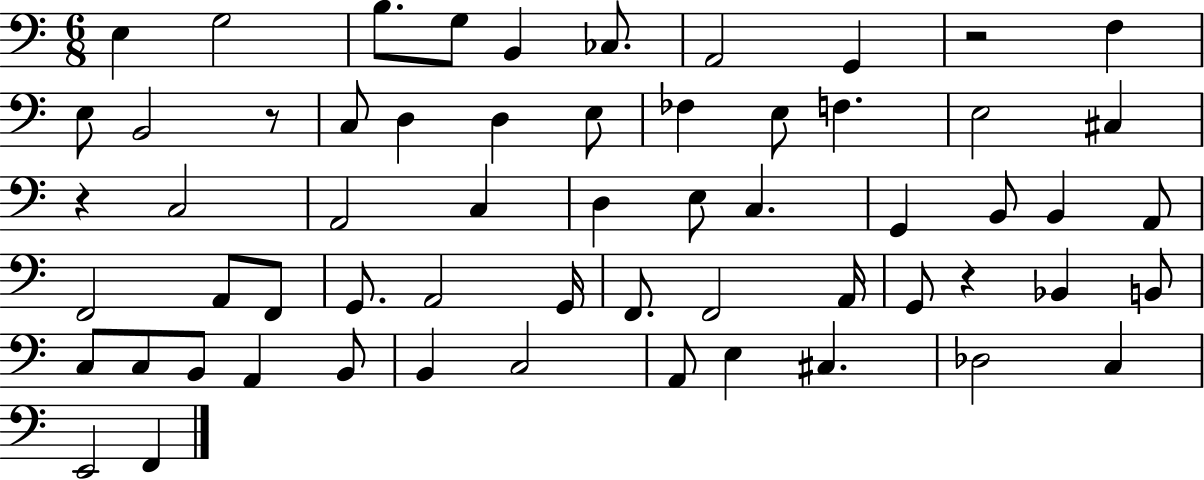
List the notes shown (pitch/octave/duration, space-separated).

E3/q G3/h B3/e. G3/e B2/q Cb3/e. A2/h G2/q R/h F3/q E3/e B2/h R/e C3/e D3/q D3/q E3/e Fb3/q E3/e F3/q. E3/h C#3/q R/q C3/h A2/h C3/q D3/q E3/e C3/q. G2/q B2/e B2/q A2/e F2/h A2/e F2/e G2/e. A2/h G2/s F2/e. F2/h A2/s G2/e R/q Bb2/q B2/e C3/e C3/e B2/e A2/q B2/e B2/q C3/h A2/e E3/q C#3/q. Db3/h C3/q E2/h F2/q